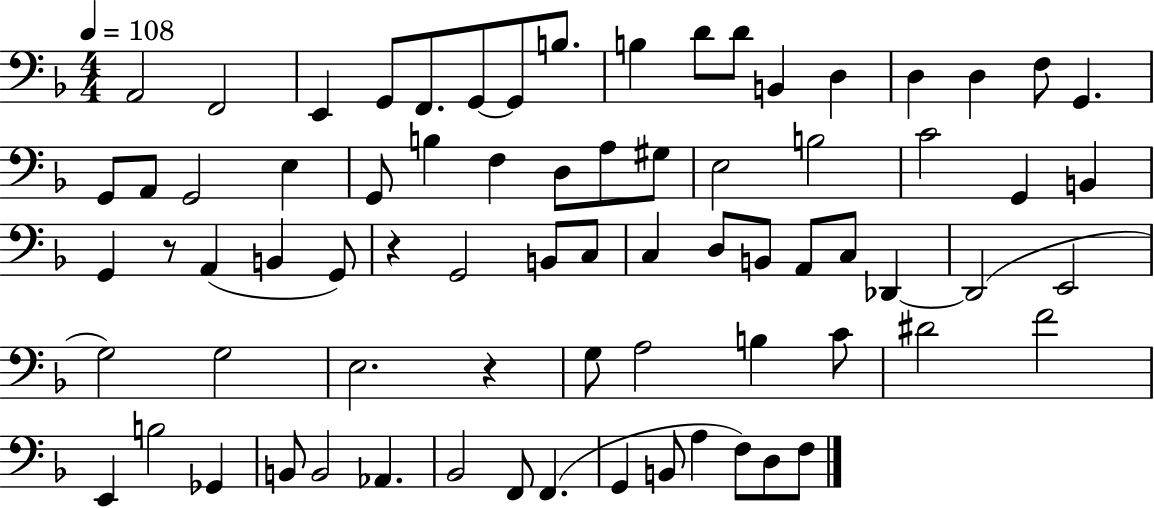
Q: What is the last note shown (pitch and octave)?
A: F3